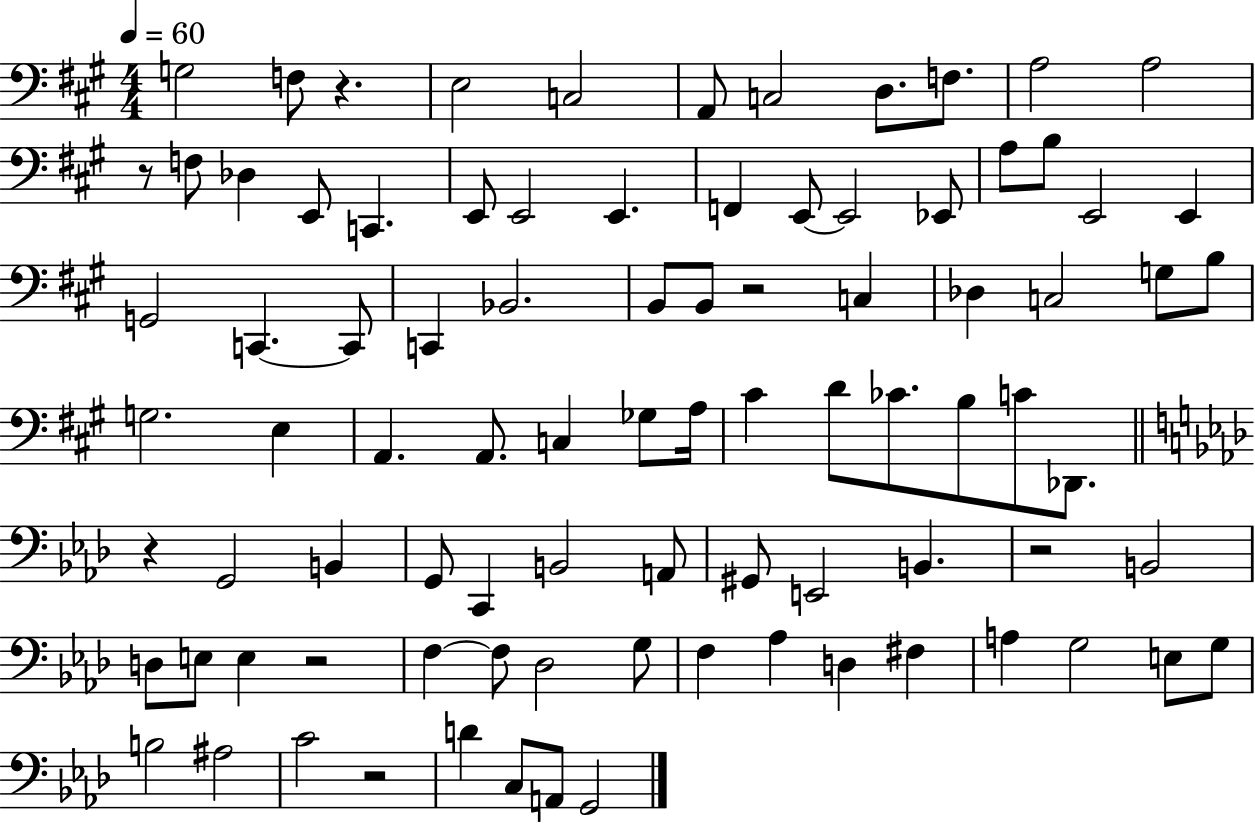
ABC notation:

X:1
T:
M:4/4
L:1/8
Q:1/4=60
K:A clef=bass
=G,4 =F, z3 | E,4 =C,4 | A,, =C,4 D,3/2 =F,3/2 | A,4 A,4 |
z =F, _D,2 E,, =C,,3 | E,, E,,4 E,,3 | =F,,2 E,,- E,,4 _E,, | A, B, E,,4 E,,2 |
=G,,4 =C,,3- =C,, | =C,,2 _B,,6 | B,, B,, z4 =C,2 | _D,2 =C,4 =G, B, |
=G,6 E,2 | A,,3 A,,3/2 =C,2 _G, A,/2 | C2 D _C3/2 B, =C _D,,3/2 ||
K:Ab clef=bass
z2 G,,4 =B,,2 | G,, C,,2 =B,,4 =A,, | ^G,, =E,,4 =B,,3 | z4 =B,,4 |
=D, =E, =E,2 z4 | F,2- F, D,4 G, | F,2 A,2 =D,2 ^F,2 | =A,2 G,4 =E, G, |
=B,4 ^A,4 | C4 z4 | =D2 C, =A,, G,,4 |]